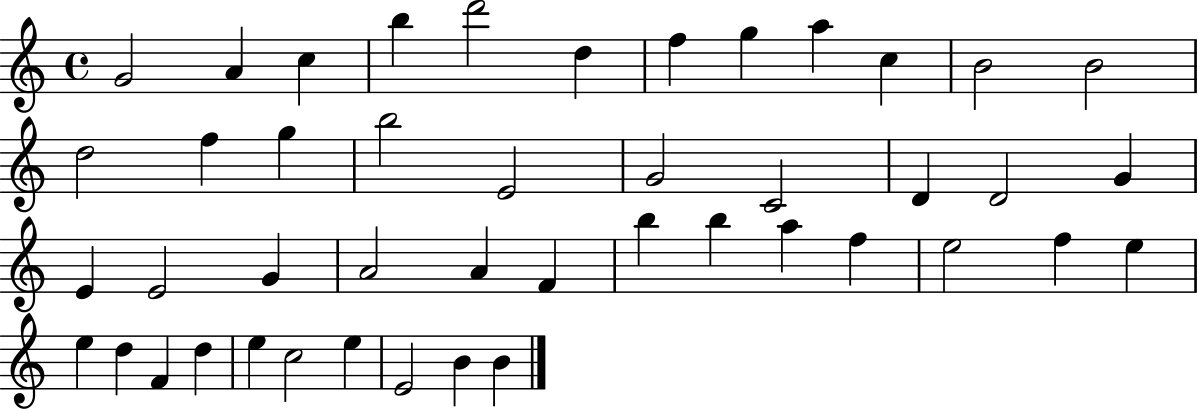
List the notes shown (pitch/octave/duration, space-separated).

G4/h A4/q C5/q B5/q D6/h D5/q F5/q G5/q A5/q C5/q B4/h B4/h D5/h F5/q G5/q B5/h E4/h G4/h C4/h D4/q D4/h G4/q E4/q E4/h G4/q A4/h A4/q F4/q B5/q B5/q A5/q F5/q E5/h F5/q E5/q E5/q D5/q F4/q D5/q E5/q C5/h E5/q E4/h B4/q B4/q